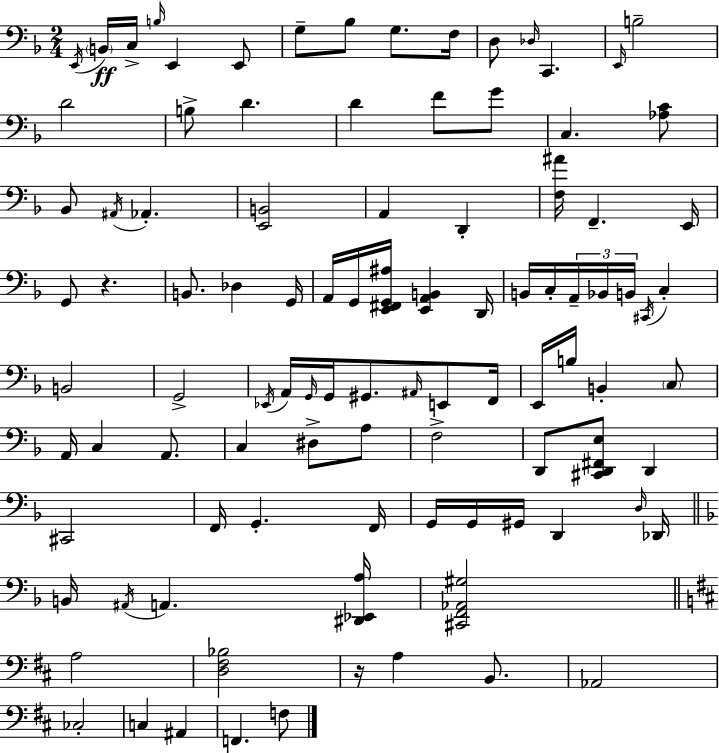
{E2/s} B2/s C3/s {B3/s} E2/q E2/e G3/e Bb3/e G3/e. F3/s D3/e {Db3/s} C2/q. {E2/s} B3/h D4/h B3/e D4/q. D4/q F4/e G4/e C3/q. [Ab3,C4]/e Bb2/e {A#2/s} Ab2/q. [E2,B2]/h A2/q D2/q [F3,A#4]/s F2/q. E2/s G2/e R/q. B2/e. Db3/q G2/s A2/s G2/s [E2,F#2,G2,A#3]/s [E2,A2,B2]/q D2/s B2/s C3/s 3(A2/s Bb2/s B2/s) {C#2/s} C3/q B2/h G2/h {Eb2/s} A2/s {G2/s} G2/s G#2/e. {A#2/s} E2/e F2/s E2/s B3/s B2/q C3/e A2/s C3/q A2/e. C3/q D#3/e A3/e F3/h D2/e [C#2,D2,F#2,E3]/e D2/q C#2/h F2/s G2/q. F2/s G2/s G2/s G#2/s D2/q {D3/s} Db2/s B2/s {A#2/s} A2/q. [D#2,Eb2,A3]/s [C#2,F2,Ab2,G#3]/h A3/h [D3,F#3,Bb3]/h R/s A3/q B2/e. Ab2/h Cb3/h C3/q A#2/q F2/q. F3/e